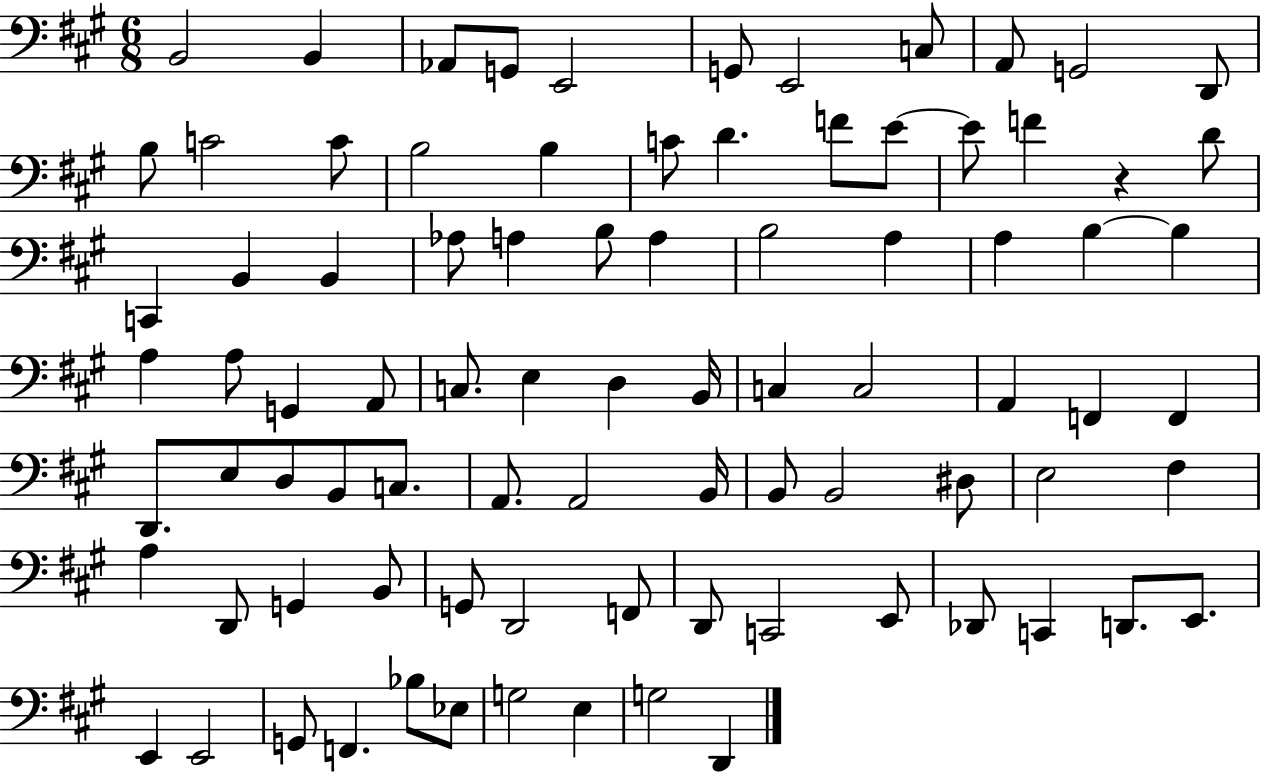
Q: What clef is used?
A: bass